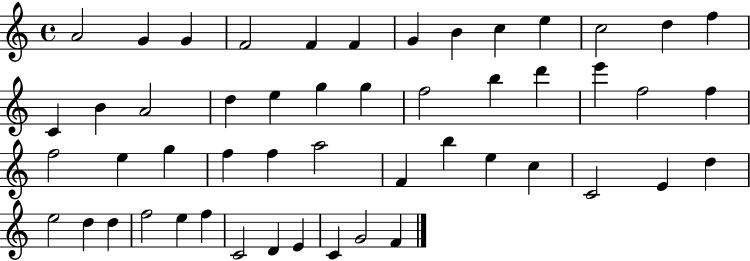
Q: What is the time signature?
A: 4/4